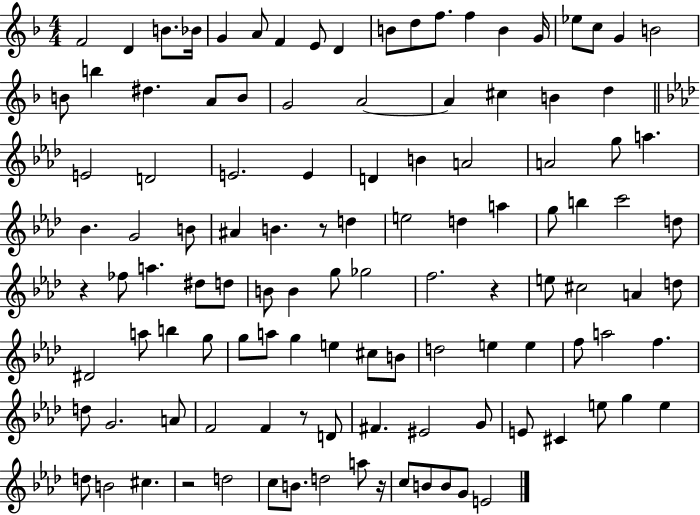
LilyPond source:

{
  \clef treble
  \numericTimeSignature
  \time 4/4
  \key f \major
  f'2 d'4 b'8. bes'16 | g'4 a'8 f'4 e'8 d'4 | b'8 d''8 f''8. f''4 b'4 g'16 | ees''8 c''8 g'4 b'2 | \break b'8 b''4 dis''4. a'8 b'8 | g'2 a'2~ | a'4 cis''4 b'4 d''4 | \bar "||" \break \key aes \major e'2 d'2 | e'2. e'4 | d'4 b'4 a'2 | a'2 g''8 a''4. | \break bes'4. g'2 b'8 | ais'4 b'4. r8 d''4 | e''2 d''4 a''4 | g''8 b''4 c'''2 d''8 | \break r4 fes''8 a''4. dis''8 d''8 | b'8 b'4 g''8 ges''2 | f''2. r4 | e''8 cis''2 a'4 d''8 | \break dis'2 a''8 b''4 g''8 | g''8 a''8 g''4 e''4 cis''8 b'8 | d''2 e''4 e''4 | f''8 a''2 f''4. | \break d''8 g'2. a'8 | f'2 f'4 r8 d'8 | fis'4. eis'2 g'8 | e'8 cis'4 e''8 g''4 e''4 | \break d''8 b'2 cis''4. | r2 d''2 | c''8 b'8. d''2 a''8 r16 | c''8 b'8 b'8 g'8 e'2 | \break \bar "|."
}